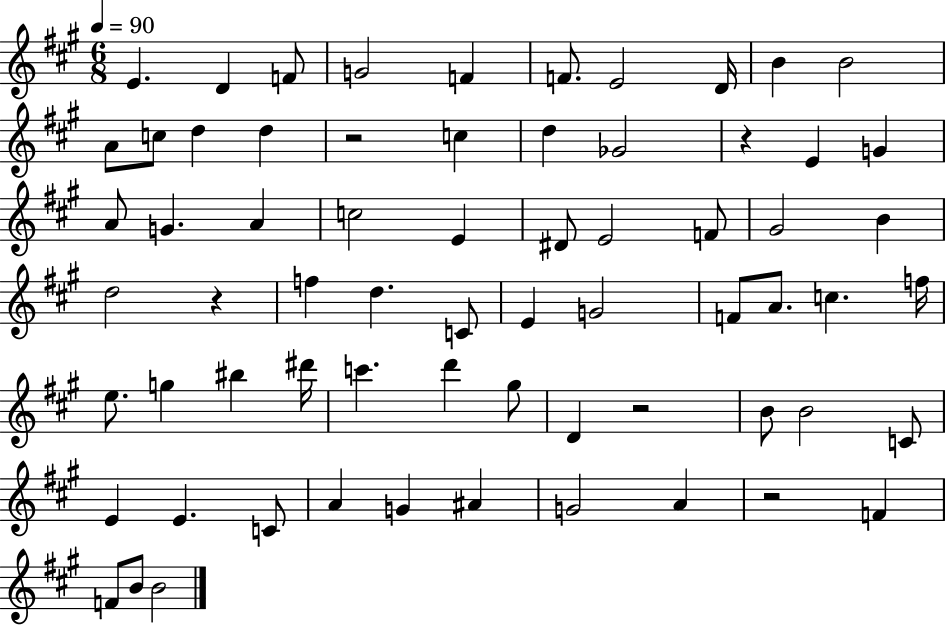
E4/q. D4/q F4/e G4/h F4/q F4/e. E4/h D4/s B4/q B4/h A4/e C5/e D5/q D5/q R/h C5/q D5/q Gb4/h R/q E4/q G4/q A4/e G4/q. A4/q C5/h E4/q D#4/e E4/h F4/e G#4/h B4/q D5/h R/q F5/q D5/q. C4/e E4/q G4/h F4/e A4/e. C5/q. F5/s E5/e. G5/q B#5/q D#6/s C6/q. D6/q G#5/e D4/q R/h B4/e B4/h C4/e E4/q E4/q. C4/e A4/q G4/q A#4/q G4/h A4/q R/h F4/q F4/e B4/e B4/h